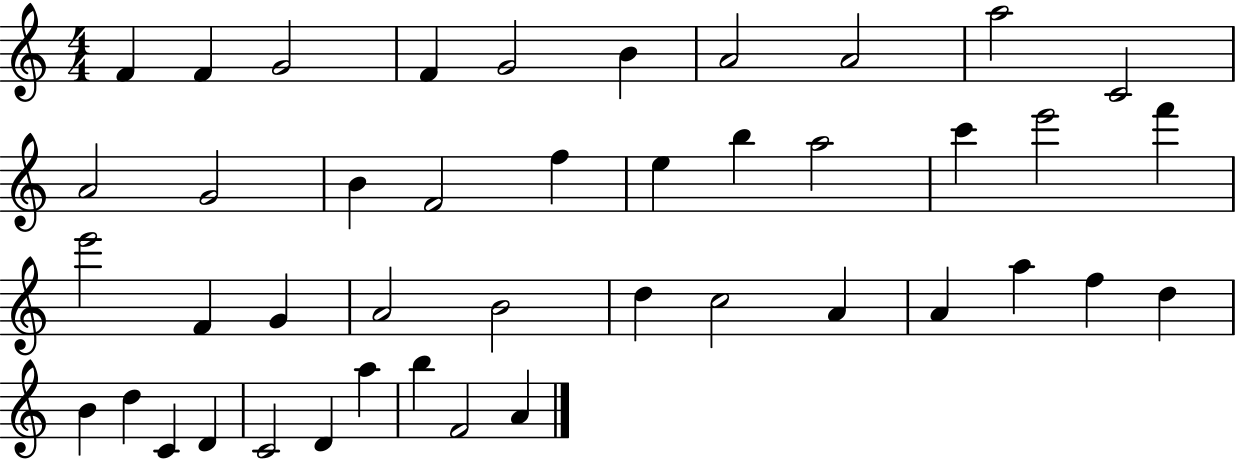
{
  \clef treble
  \numericTimeSignature
  \time 4/4
  \key c \major
  f'4 f'4 g'2 | f'4 g'2 b'4 | a'2 a'2 | a''2 c'2 | \break a'2 g'2 | b'4 f'2 f''4 | e''4 b''4 a''2 | c'''4 e'''2 f'''4 | \break e'''2 f'4 g'4 | a'2 b'2 | d''4 c''2 a'4 | a'4 a''4 f''4 d''4 | \break b'4 d''4 c'4 d'4 | c'2 d'4 a''4 | b''4 f'2 a'4 | \bar "|."
}